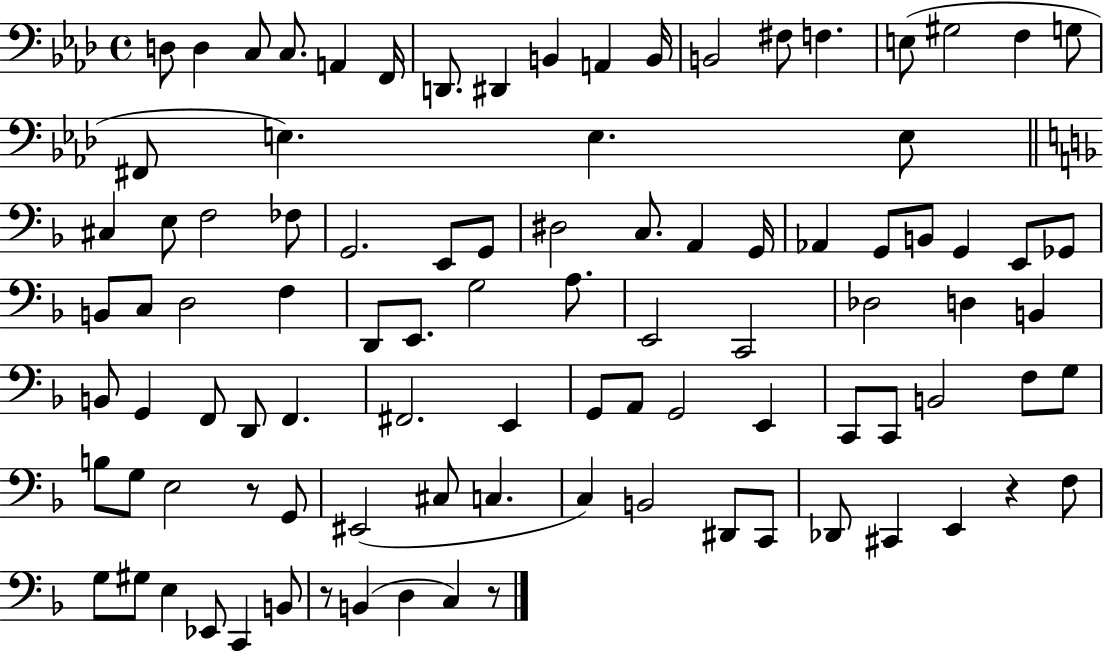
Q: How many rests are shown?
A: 4